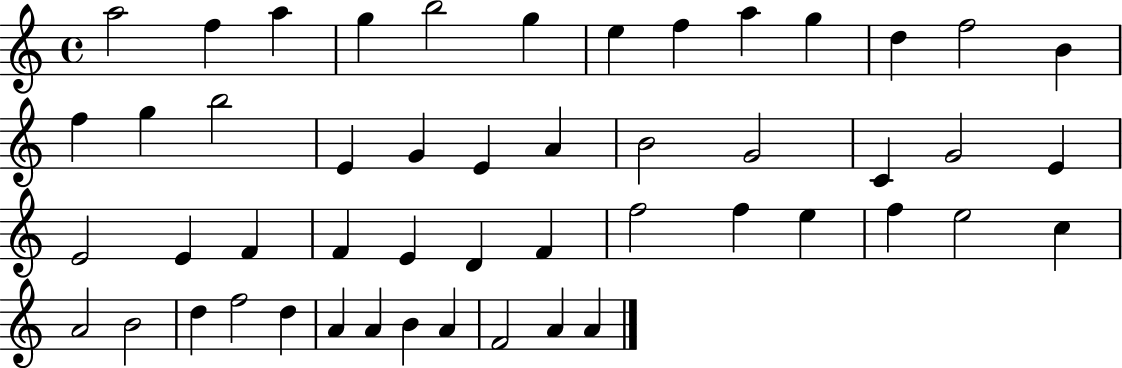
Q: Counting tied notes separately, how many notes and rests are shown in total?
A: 50